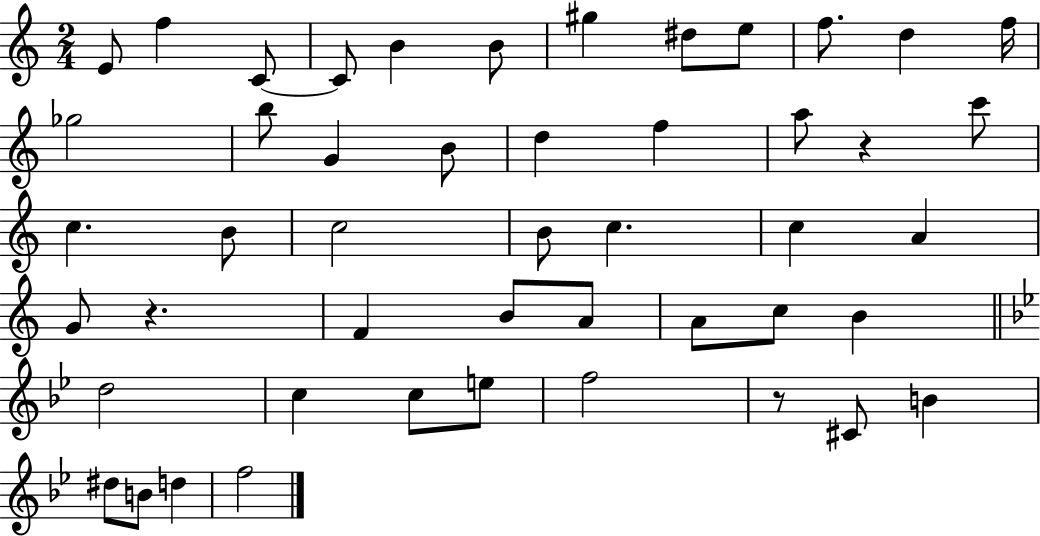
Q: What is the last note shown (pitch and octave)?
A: F5